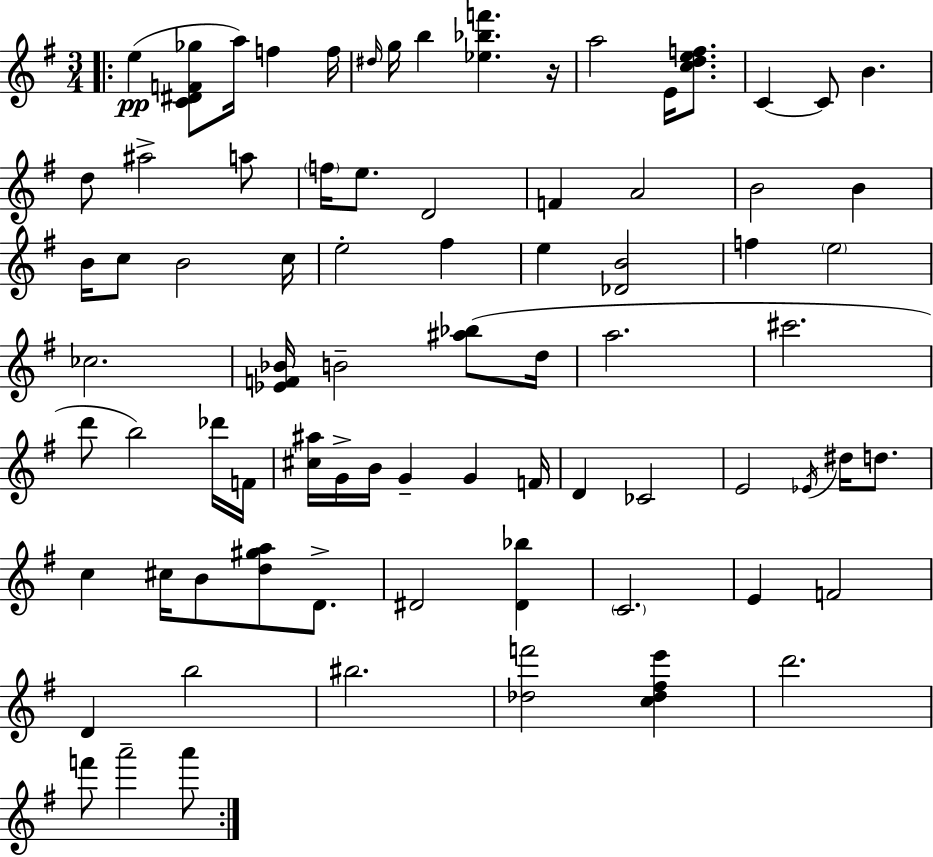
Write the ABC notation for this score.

X:1
T:
M:3/4
L:1/8
K:Em
|: (!pp!e2 [C^D=F_g] a/2) =f2 =f/2 | {^d/2} g/2 b2 [_e_b=f']3 z/2 | a4 E/2 [cde=f]3/2 | C2- C B3 |
d !accent!^a4 =a | =f/2 e3/2 D4 | =F2 A4 | B4 B2 |
B/2 c B4 c/2 | .e4 f2 | e2 [_DB]4 | =f2 e4 |
_c6 | [_E=F_B]/2 !tenuto!=B4 ([^a_b] d/2 | a6 | ^c'6 |
d' b4) _d'/2 =F/2 | [^c^a]/2 !accent!G/2 B/2 !tenuto!G2 G2 =F/2 | D2 _C4 | E4 {/_E/2} ^d/2 =d3/2 |
c2 ^c/2 B [d^ga] !accent!D3/2 | ^D4 [^D_b]2 | C6 | E2 =F4 |
D2 b4 | ^b6 | [_d=f']4 [c_d^fe']2 | d'6 |
=f' !tenuto!a'4 a' :|